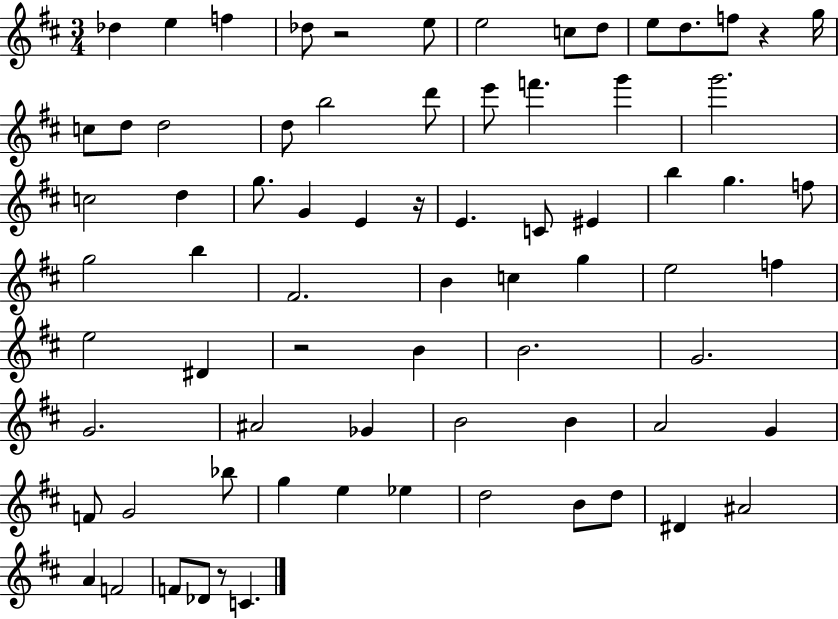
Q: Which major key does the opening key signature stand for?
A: D major